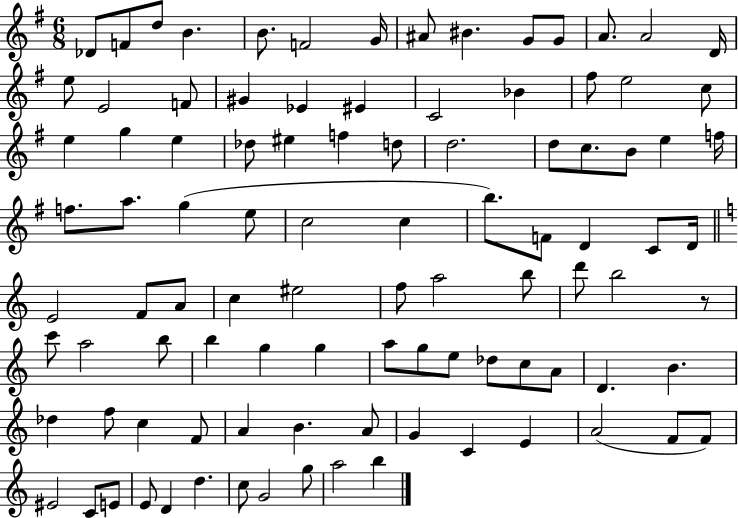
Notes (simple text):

Db4/e F4/e D5/e B4/q. B4/e. F4/h G4/s A#4/e B#4/q. G4/e G4/e A4/e. A4/h D4/s E5/e E4/h F4/e G#4/q Eb4/q E#4/q C4/h Bb4/q F#5/e E5/h C5/e E5/q G5/q E5/q Db5/e E#5/q F5/q D5/e D5/h. D5/e C5/e. B4/e E5/q F5/s F5/e. A5/e. G5/q E5/e C5/h C5/q B5/e. F4/e D4/q C4/e D4/s E4/h F4/e A4/e C5/q E#5/h F5/e A5/h B5/e D6/e B5/h R/e C6/e A5/h B5/e B5/q G5/q G5/q A5/e G5/e E5/e Db5/e C5/e A4/e D4/q. B4/q. Db5/q F5/e C5/q F4/e A4/q B4/q. A4/e G4/q C4/q E4/q A4/h F4/e F4/e E#4/h C4/e E4/e E4/e D4/q D5/q. C5/e G4/h G5/e A5/h B5/q